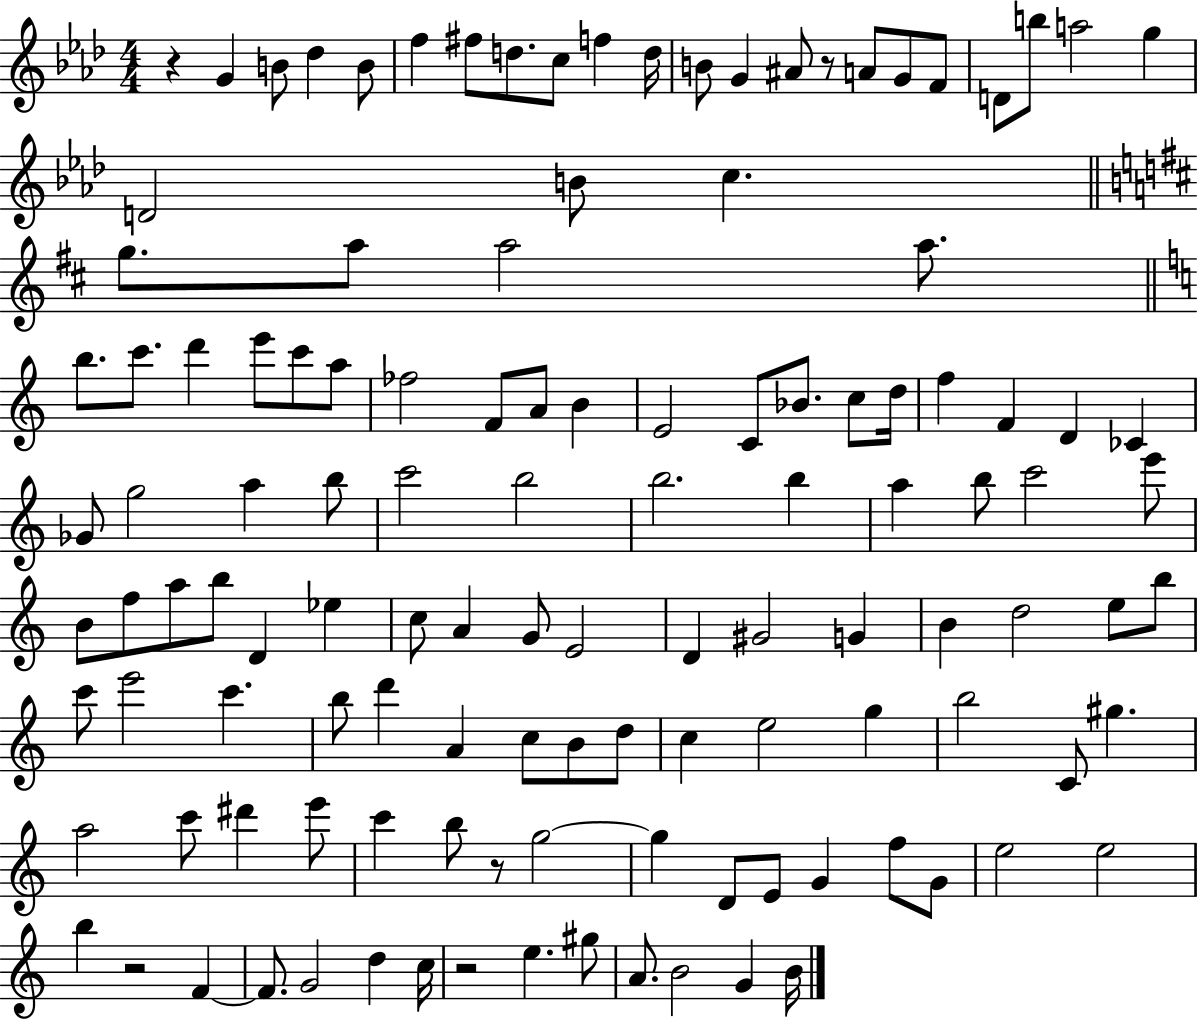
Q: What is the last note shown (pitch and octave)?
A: B4